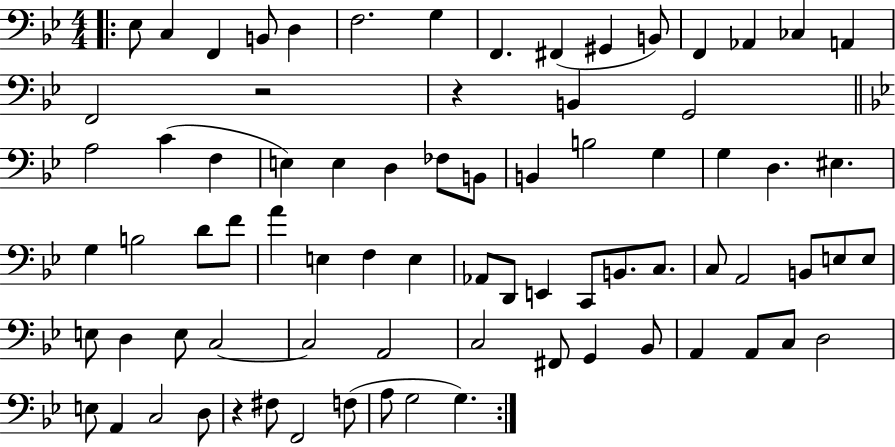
X:1
T:
M:4/4
L:1/8
K:Bb clef=bass
|: E, C,2 F,,2 =B,, D,2 | F,6 G,2 | F,,3 (^F,,2 ^G,,2 =B,,) | F,,2 _A,,2 _C,2 =A,,2 |
F,,4 z4 | z2 =B,,2 G,,4 ||
K:Bb clef=bass
A,4 (C2 F,2 | =E,2) =E,2 D,2 _F, =B,, | =B,,2 =B,4 G,2 | G,2 D,3 ^E,3 |
G,2 =B,4 D F | A2 =E,2 F,2 =E,2 | _A,, D,, =E,,2 C,, =B,,3/2 C,3/2 | C, A,,4 =B,, =E, =E, |
=E, D,2 =E, C,4- | C,4 A,,4 | C,4 ^F,, G,,2 B,, | A,,2 A,, C, D,4 |
=E, A,,2 C,4 D, | z2 ^F, =F,,4 (=F, | A, G,4 G,3) :|